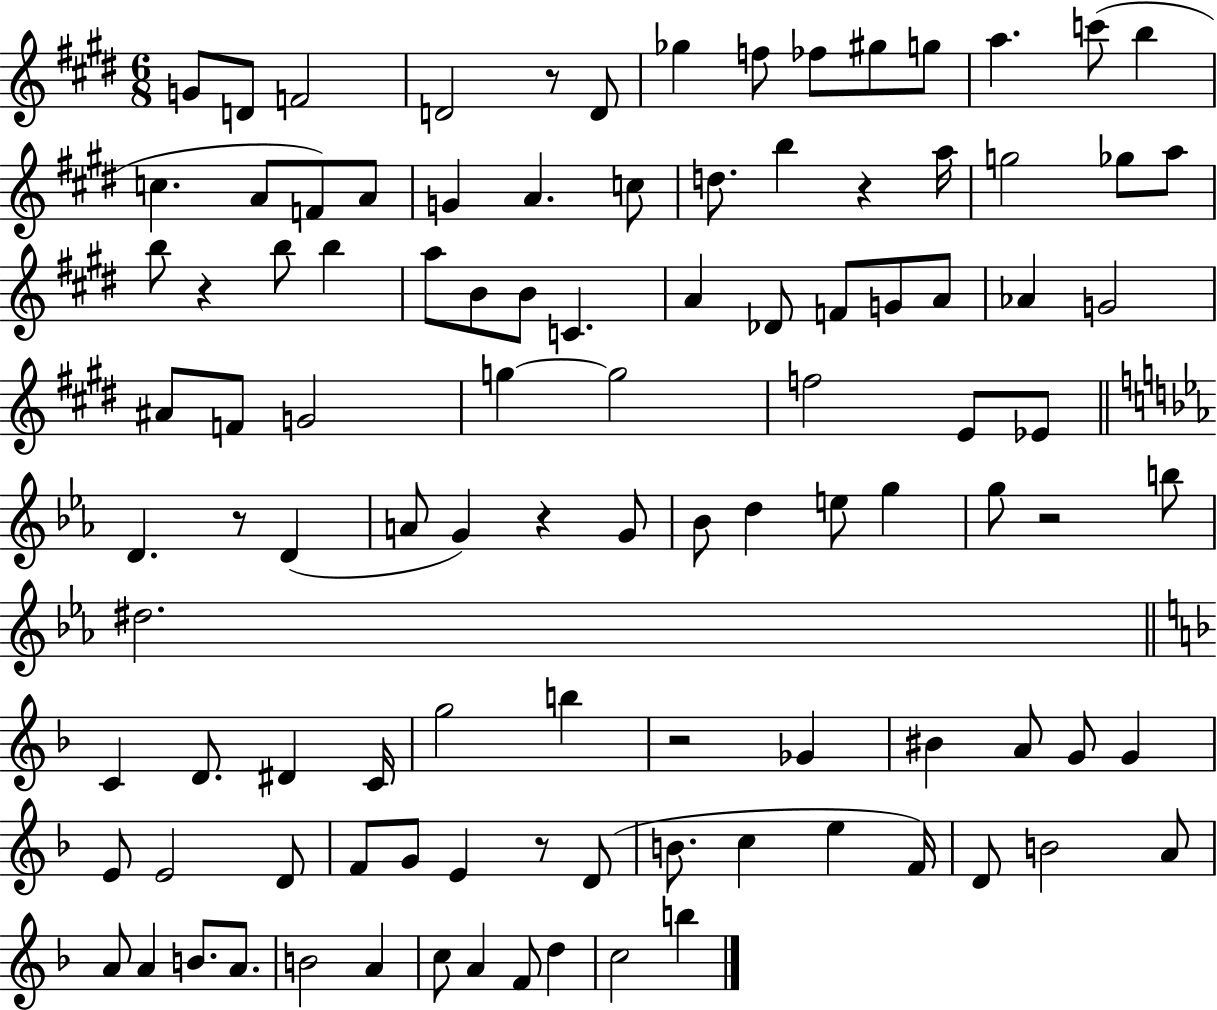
G4/e D4/e F4/h D4/h R/e D4/e Gb5/q F5/e Fb5/e G#5/e G5/e A5/q. C6/e B5/q C5/q. A4/e F4/e A4/e G4/q A4/q. C5/e D5/e. B5/q R/q A5/s G5/h Gb5/e A5/e B5/e R/q B5/e B5/q A5/e B4/e B4/e C4/q. A4/q Db4/e F4/e G4/e A4/e Ab4/q G4/h A#4/e F4/e G4/h G5/q G5/h F5/h E4/e Eb4/e D4/q. R/e D4/q A4/e G4/q R/q G4/e Bb4/e D5/q E5/e G5/q G5/e R/h B5/e D#5/h. C4/q D4/e. D#4/q C4/s G5/h B5/q R/h Gb4/q B#4/q A4/e G4/e G4/q E4/e E4/h D4/e F4/e G4/e E4/q R/e D4/e B4/e. C5/q E5/q F4/s D4/e B4/h A4/e A4/e A4/q B4/e. A4/e. B4/h A4/q C5/e A4/q F4/e D5/q C5/h B5/q